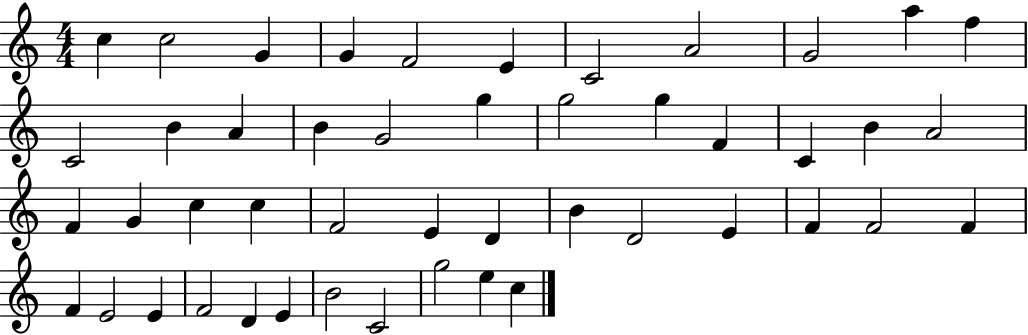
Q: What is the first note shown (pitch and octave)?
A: C5